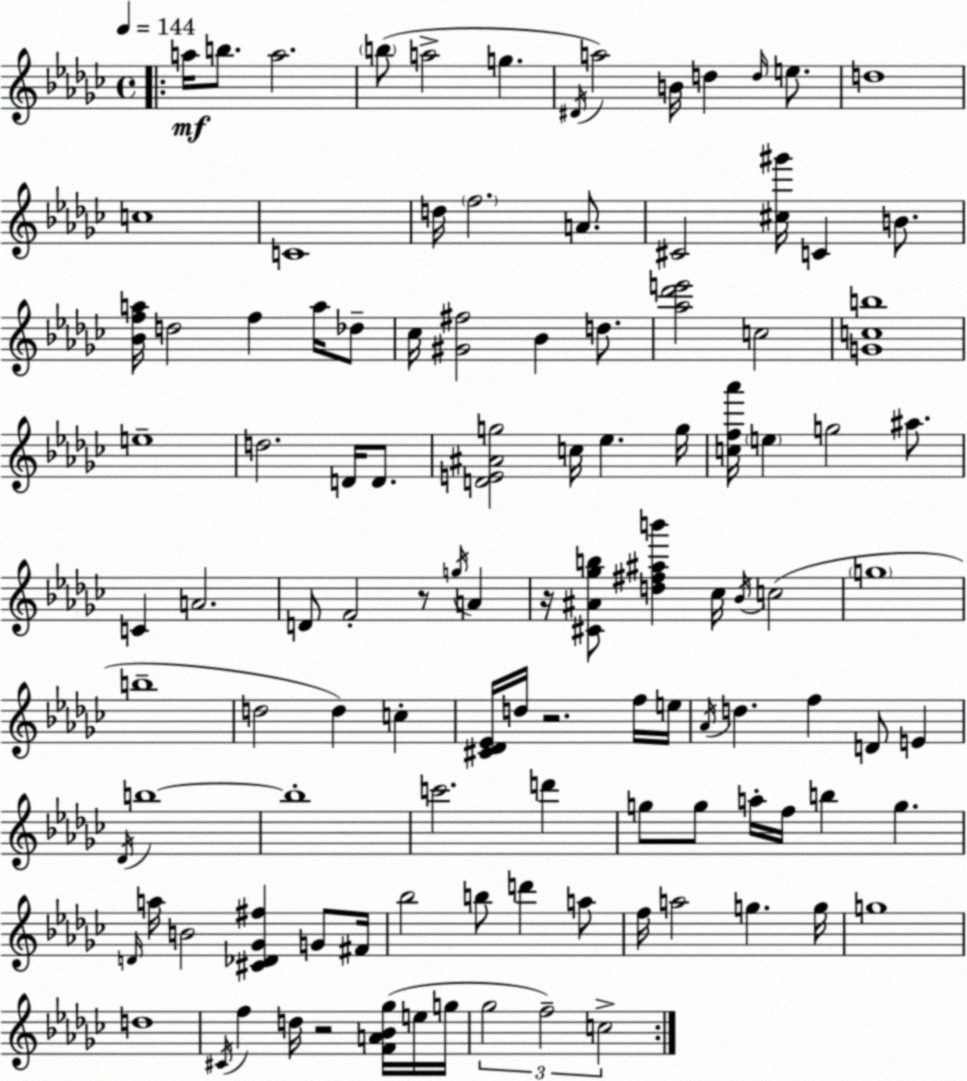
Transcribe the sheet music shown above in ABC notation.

X:1
T:
M:C
L:1/8
Q:1/4=144
K:Ebm
|: !mf!=a/2 =b3/2 =a6 | (=b !accent!=a4 =g3 | {/^D/2} =a4) =B/2 =d2 {=d/2} =e3/2 | =d8 |
=c8 | =C8 | =d/2 f6 =A3/2 | ^C4 [^c^g']/2 =C2 =B3/2 |
[Bf=a]/2 =d4 f2 =a/2 !tenuto!_d | c/2 [^G^f]4 B2 =d3/2 | [ad'=e']4 =c4 | [=G=c=b]8 |
!tenuto!=e8 | =d6 =D/2 =D3/2 | [=D=E^A=g]4 =c/2 _e3 =g/2 | [=cfa']/2 =e2 =g4 ^a3/2 |
=C2 =A6 | =D .F4 z {/=g/2} =A2 | z/2 [^C^Ag=b] [=d^f^a=b']2 _c/2 {/_B/2} (=c4 | =g8 |
!tenuto!=b8 | =d4 =d2) .=c2 | [^CDE]/2 =d/2 z6 f/2 =e/2 | {/A/2} =d3 f2 =D =E2 |
{/D/2} =b8- | .=b8 | =c'6 =d'2 | =g =g .=a/2 f/2 =b2 =g3 |
{=D/2} =a/2 =B4 [^C_DG^f]2 =G ^F/2 | b4 =b =d'2 =a | f/2 =a4 =g3 =g/2 | =g8 |
=d8 | {/^C/2} f2 =d/2 z4 ([F=ABg]/2 =e/2 =g/2 | (3g4 !tenuto!f4) !accent!=c4 :|